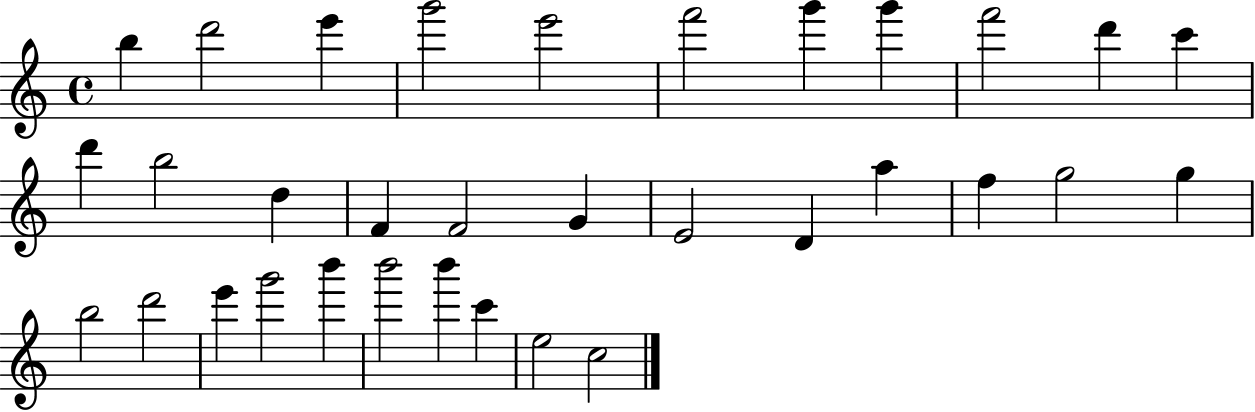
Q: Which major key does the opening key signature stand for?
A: C major